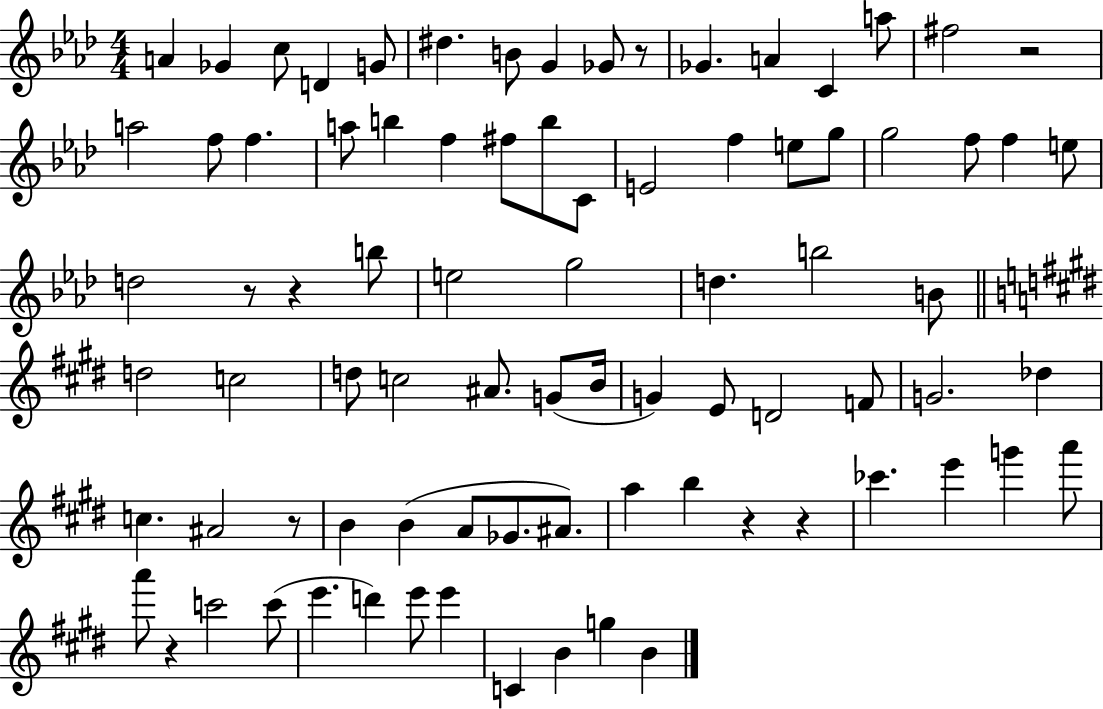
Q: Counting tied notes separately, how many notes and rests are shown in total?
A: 83